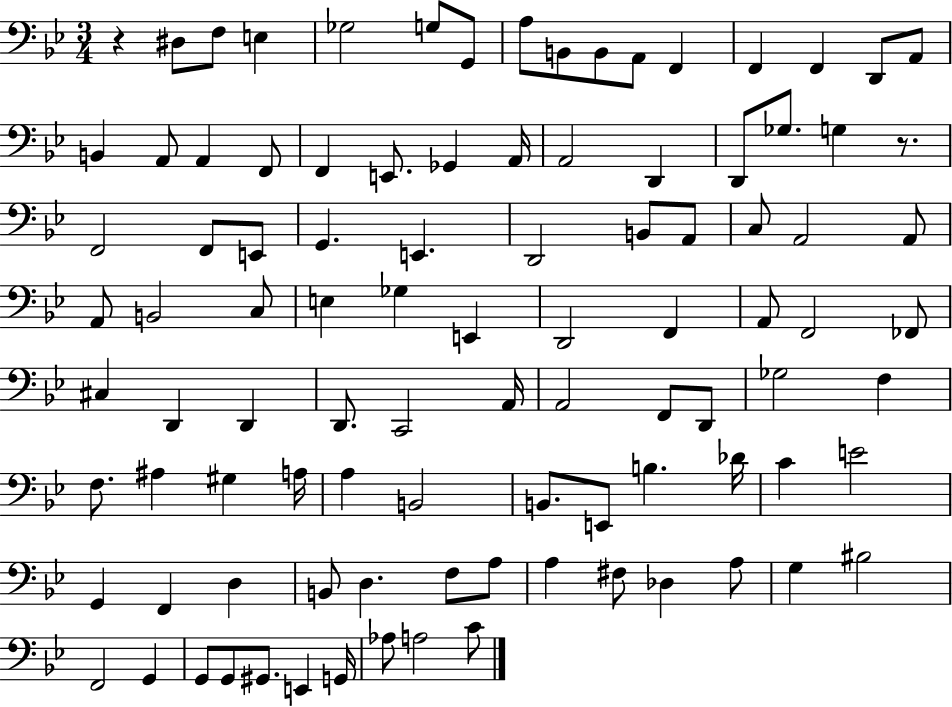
X:1
T:
M:3/4
L:1/8
K:Bb clef=bass
z2 ^D, F, =E,2 | _G,4 =G, =G,, | A, =B,, =B,, A,, F,,2 | F,,2 F,,2 D,, A,, |
=B,,2 A,, A,,2 F,, | F,,2 =E,,3/2 _G,,2 A,,/2 | A,,4 D,,2 | D,, _G,3/2 =G,2 z3/2 |
F,,4 F,, =E,, | G,,3 =E,,3 | D,,4 =B,, A,, | C, A,,4 A,, |
A,, =B,,4 C, | =E,2 _G,2 =E,,2 | D,,4 F,,2 | A,, F,,4 _F,, |
^C,2 D,,2 D,,2 | D,,3/2 C,,4 A,,/2 | A,,4 F,, D,, | _G,4 F,2 |
F,3/2 ^A,2 ^G,2 =A,/2 | A,2 =B,,4 | =B,,3/2 =E,, =B,3 _D/2 | C2 =E4 |
G,,2 F,,2 D,2 | =B,, D,3 F, A, | A,2 ^F, _D,2 A, | G,2 ^B,4 |
F,,4 G,,2 | G,, G,, ^G,,3/2 =E,,2 =G,,/2 | _A, =A,4 C |]